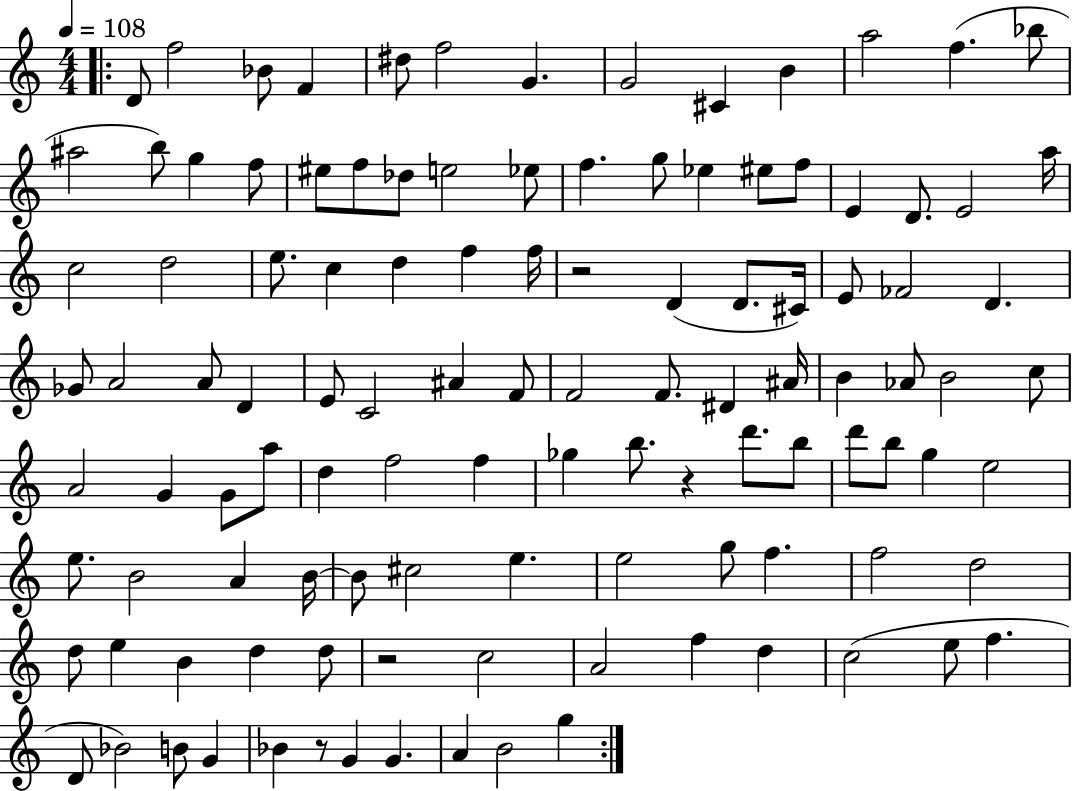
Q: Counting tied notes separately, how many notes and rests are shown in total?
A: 113